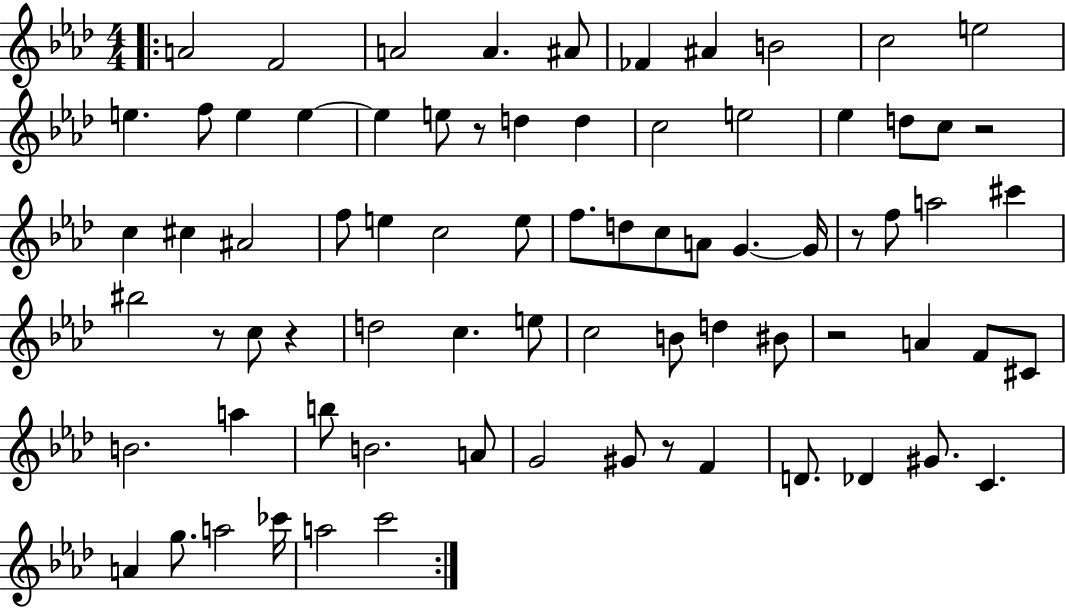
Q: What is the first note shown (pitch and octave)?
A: A4